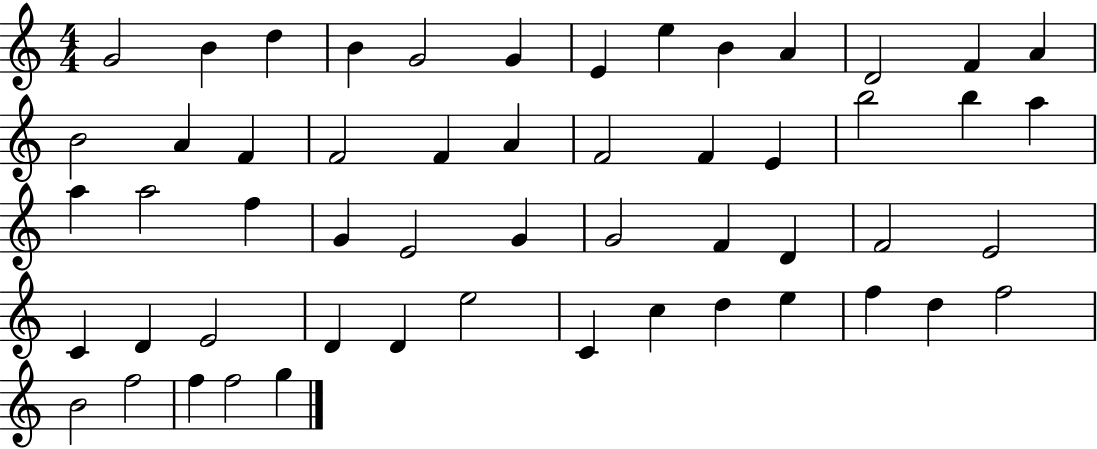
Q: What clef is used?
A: treble